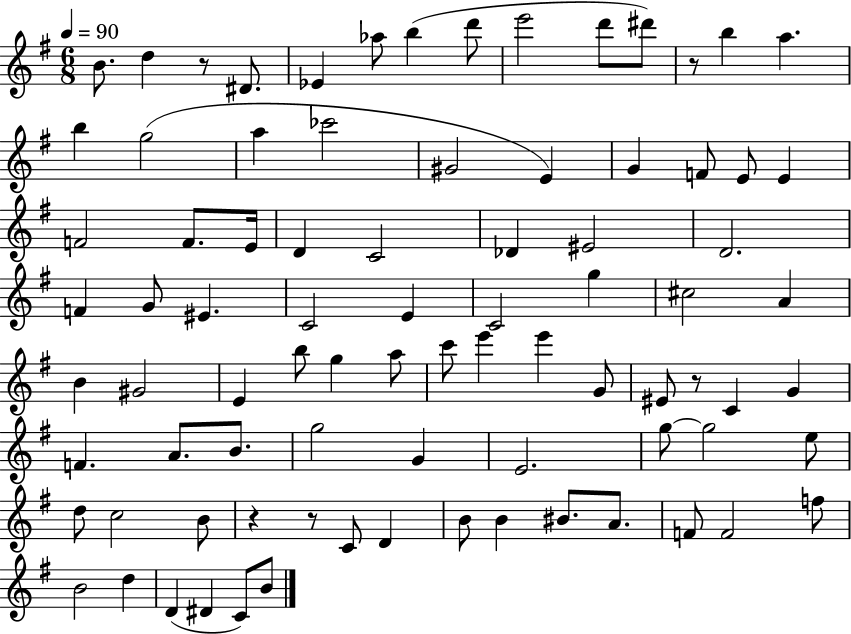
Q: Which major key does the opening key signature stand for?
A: G major